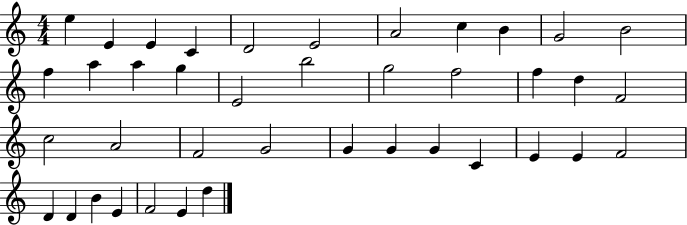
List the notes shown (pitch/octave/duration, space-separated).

E5/q E4/q E4/q C4/q D4/h E4/h A4/h C5/q B4/q G4/h B4/h F5/q A5/q A5/q G5/q E4/h B5/h G5/h F5/h F5/q D5/q F4/h C5/h A4/h F4/h G4/h G4/q G4/q G4/q C4/q E4/q E4/q F4/h D4/q D4/q B4/q E4/q F4/h E4/q D5/q